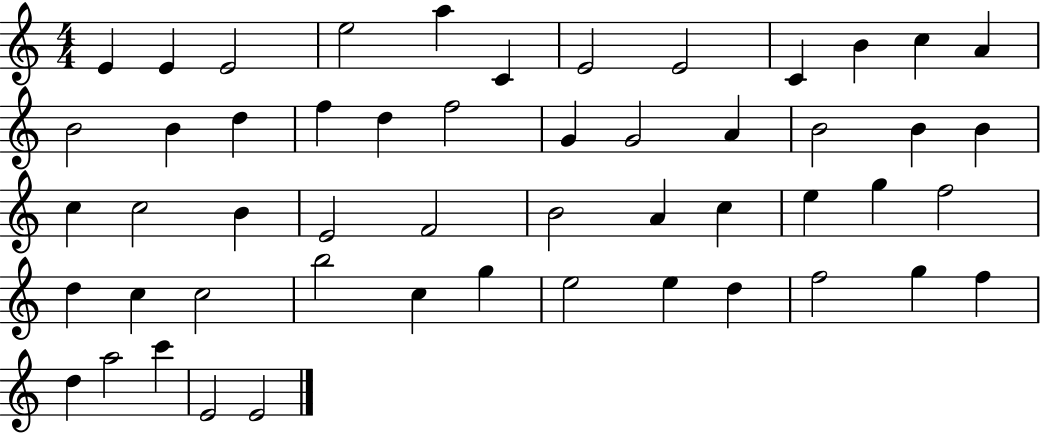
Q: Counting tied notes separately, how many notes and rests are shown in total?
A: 52